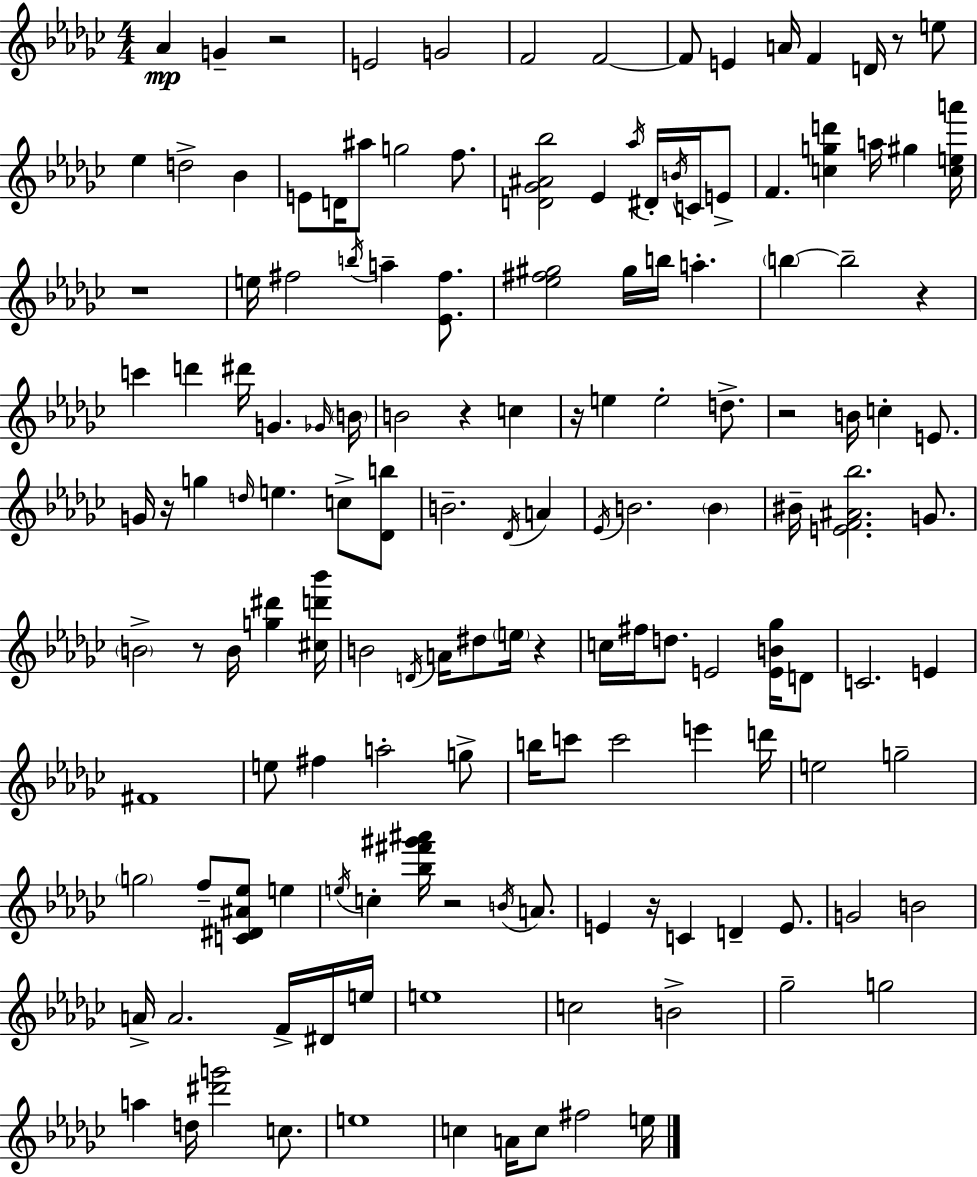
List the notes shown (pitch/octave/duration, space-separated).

Ab4/q G4/q R/h E4/h G4/h F4/h F4/h F4/e E4/q A4/s F4/q D4/s R/e E5/e Eb5/q D5/h Bb4/q E4/e D4/s A#5/e G5/h F5/e. [D4,Gb4,A#4,Bb5]/h Eb4/q {Ab5/s} D#4/s {B4/s} C4/s E4/e F4/q. [C5,G5,D6]/q A5/s G#5/q [C5,E5,A6]/s R/w E5/s F#5/h {B5/s} A5/q [Eb4,F#5]/e. [Eb5,F#5,G#5]/h G#5/s B5/s A5/q. B5/q B5/h R/q C6/q D6/q D#6/s G4/q. {Gb4/s} B4/s B4/h R/q C5/q R/s E5/q E5/h D5/e. R/h B4/s C5/q E4/e. G4/s R/s G5/q {D5/s} E5/q. C5/e [Db4,B5]/e B4/h. {Db4/s} A4/q {Eb4/s} B4/h. B4/q B#4/s [E4,F4,A#4,Bb5]/h. G4/e. B4/h R/e B4/s [G5,D#6]/q [C#5,D6,Bb6]/s B4/h {D4/s} A4/s D#5/e E5/s R/q C5/s F#5/s D5/e. E4/h [E4,B4,Gb5]/s D4/e C4/h. E4/q F#4/w E5/e F#5/q A5/h G5/e B5/s C6/e C6/h E6/q D6/s E5/h G5/h G5/h F5/e [C4,D#4,A#4,Eb5]/e E5/q {E5/s} C5/q [Bb5,F#6,G#6,A#6]/s R/h {B4/s} A4/e. E4/q R/s C4/q D4/q E4/e. G4/h B4/h A4/s A4/h. F4/s D#4/s E5/s E5/w C5/h B4/h Gb5/h G5/h A5/q D5/s [D#6,G6]/h C5/e. E5/w C5/q A4/s C5/e F#5/h E5/s